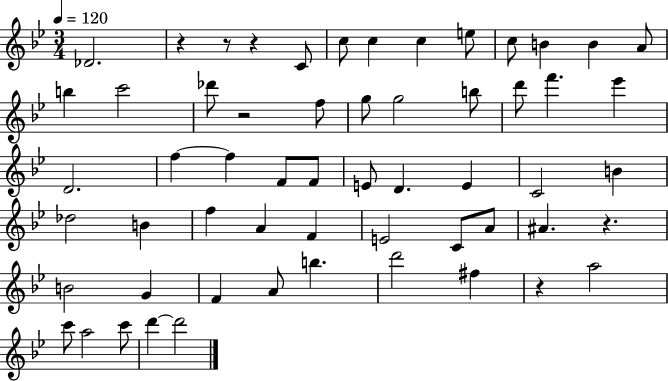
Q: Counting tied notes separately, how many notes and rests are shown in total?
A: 58